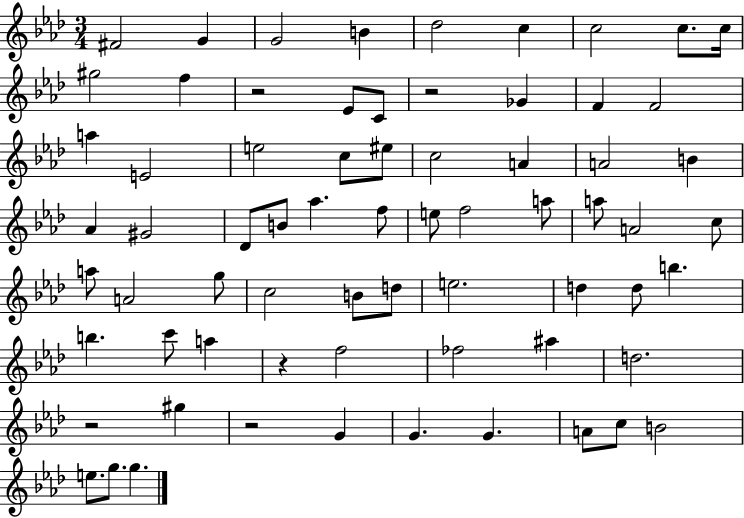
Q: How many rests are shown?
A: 5